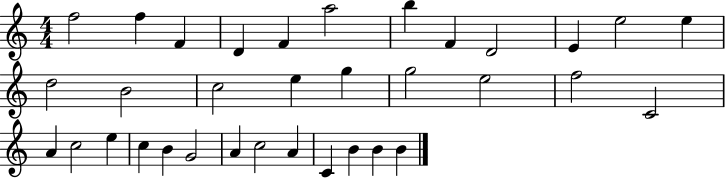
{
  \clef treble
  \numericTimeSignature
  \time 4/4
  \key c \major
  f''2 f''4 f'4 | d'4 f'4 a''2 | b''4 f'4 d'2 | e'4 e''2 e''4 | \break d''2 b'2 | c''2 e''4 g''4 | g''2 e''2 | f''2 c'2 | \break a'4 c''2 e''4 | c''4 b'4 g'2 | a'4 c''2 a'4 | c'4 b'4 b'4 b'4 | \break \bar "|."
}